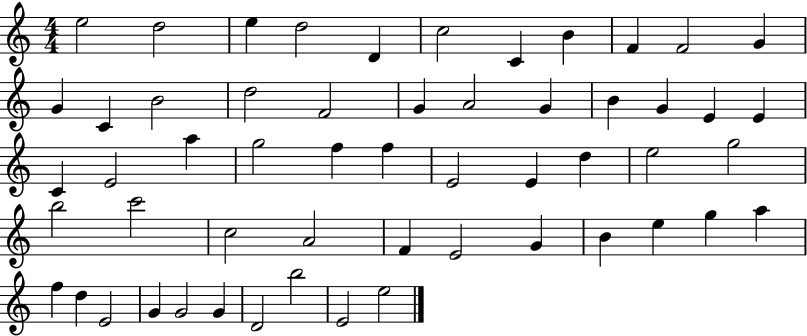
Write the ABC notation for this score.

X:1
T:
M:4/4
L:1/8
K:C
e4 d4 | e2 d4 D2 | c4 C2 B2 | F2 F4 G2 |
G2 C2 B4 | d4 F4 | G2 A4 G2 | B2 G2 E2 E2 |
C2 E4 a2 | g4 f2 f2 | E4 E2 d2 | e4 g4 |
b4 c'4 | c4 A4 | F2 E4 G2 | B2 e2 g2 a2 |
f2 d2 E4 | G2 G4 G2 | D4 b4 | E4 e4 |]